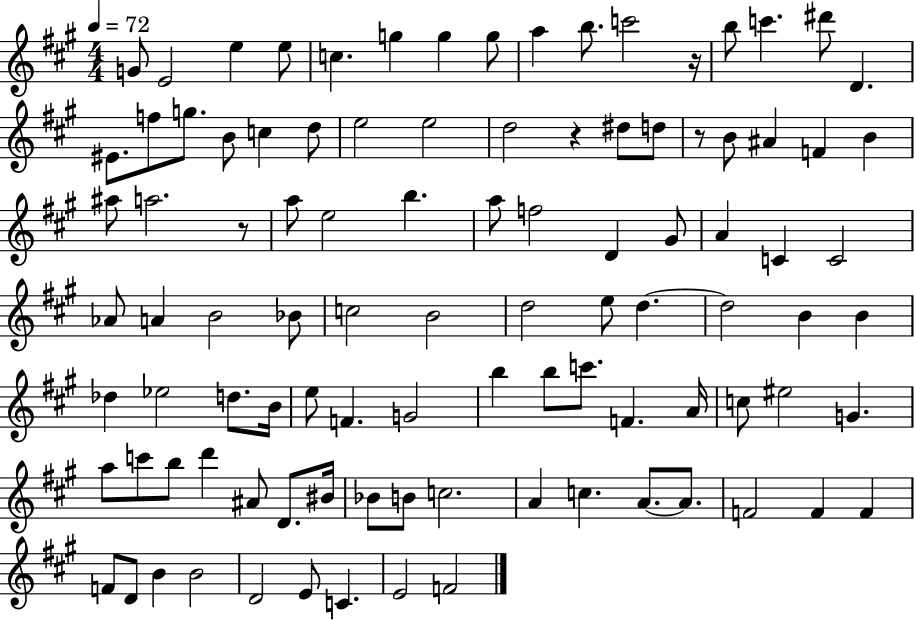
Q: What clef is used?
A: treble